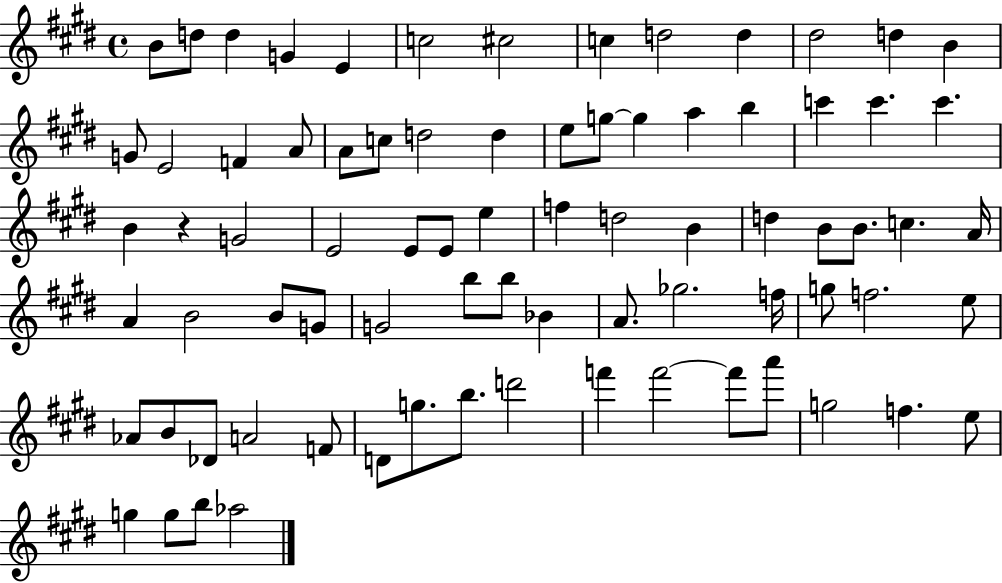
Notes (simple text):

B4/e D5/e D5/q G4/q E4/q C5/h C#5/h C5/q D5/h D5/q D#5/h D5/q B4/q G4/e E4/h F4/q A4/e A4/e C5/e D5/h D5/q E5/e G5/e G5/q A5/q B5/q C6/q C6/q. C6/q. B4/q R/q G4/h E4/h E4/e E4/e E5/q F5/q D5/h B4/q D5/q B4/e B4/e. C5/q. A4/s A4/q B4/h B4/e G4/e G4/h B5/e B5/e Bb4/q A4/e. Gb5/h. F5/s G5/e F5/h. E5/e Ab4/e B4/e Db4/e A4/h F4/e D4/e G5/e. B5/e. D6/h F6/q F6/h F6/e A6/e G5/h F5/q. E5/e G5/q G5/e B5/e Ab5/h